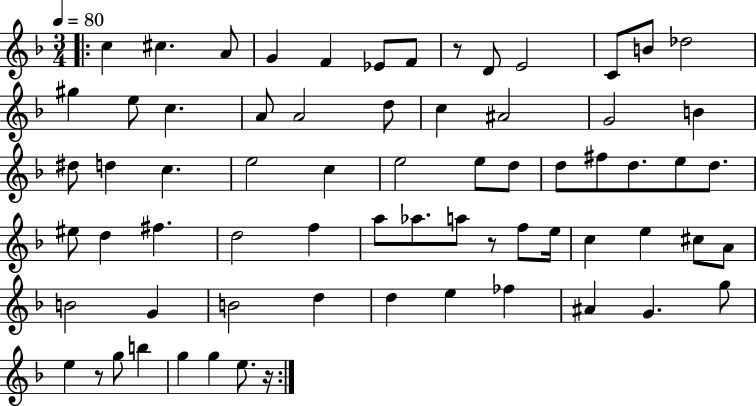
C5/q C#5/q. A4/e G4/q F4/q Eb4/e F4/e R/e D4/e E4/h C4/e B4/e Db5/h G#5/q E5/e C5/q. A4/e A4/h D5/e C5/q A#4/h G4/h B4/q D#5/e D5/q C5/q. E5/h C5/q E5/h E5/e D5/e D5/e F#5/e D5/e. E5/e D5/e. E#5/e D5/q F#5/q. D5/h F5/q A5/e Ab5/e. A5/e R/e F5/e E5/s C5/q E5/q C#5/e A4/e B4/h G4/q B4/h D5/q D5/q E5/q Fb5/q A#4/q G4/q. G5/e E5/q R/e G5/e B5/q G5/q G5/q E5/e. R/s